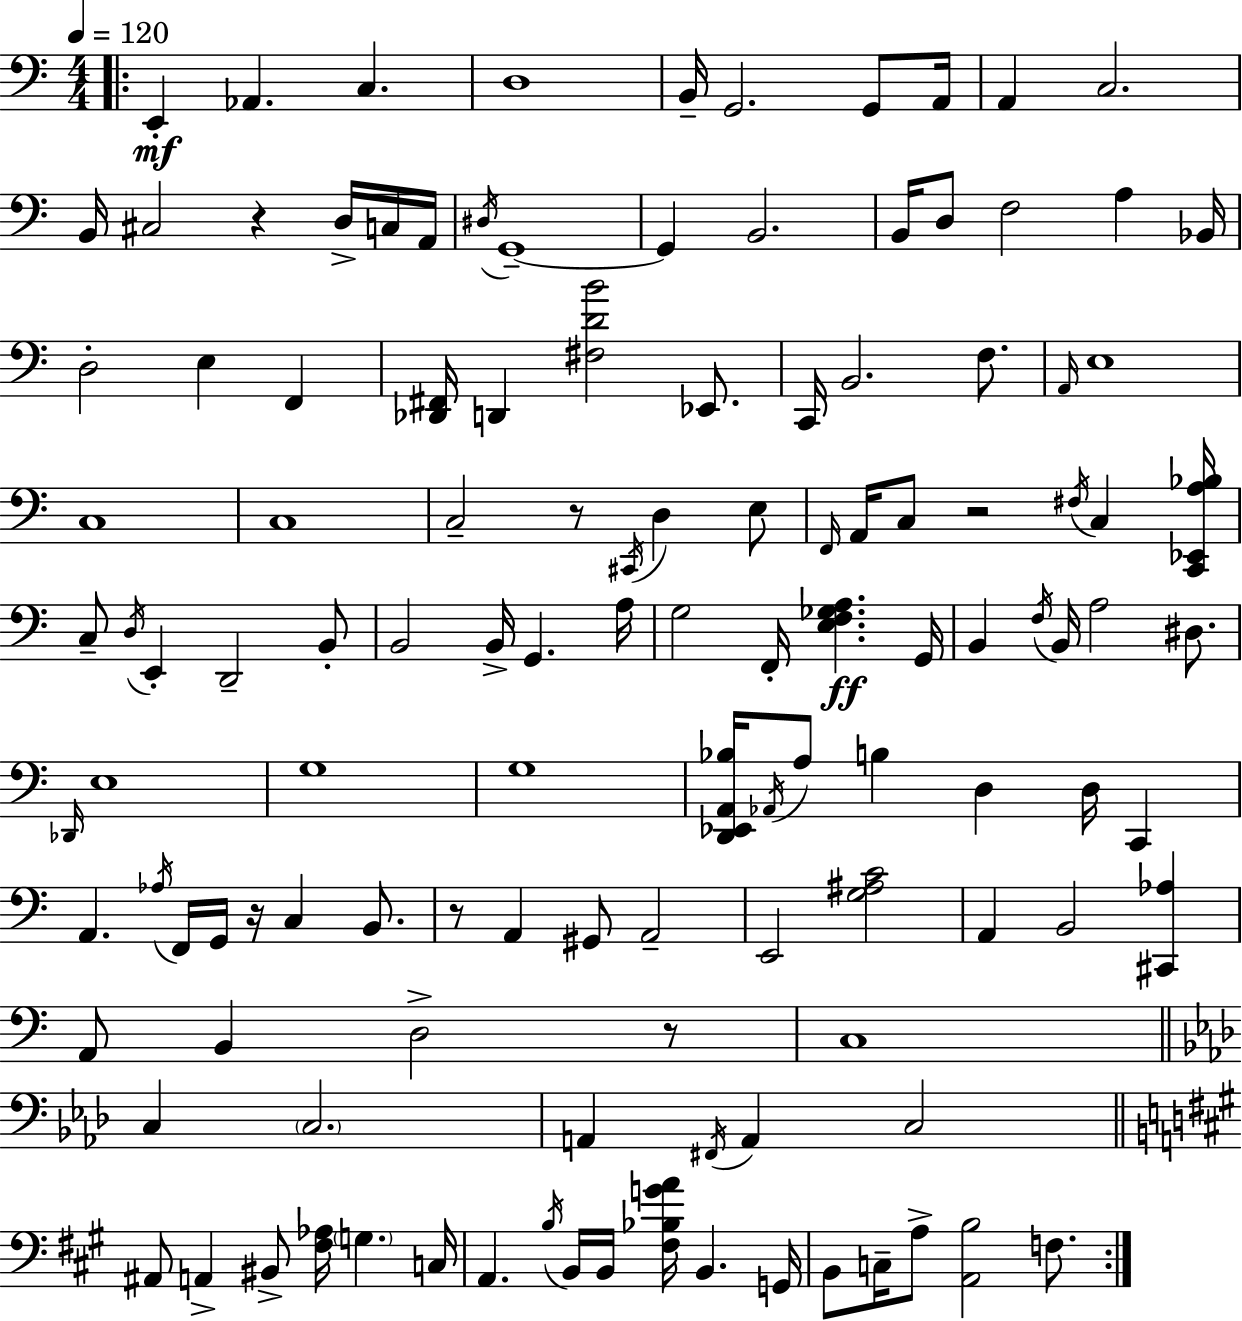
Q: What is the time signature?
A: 4/4